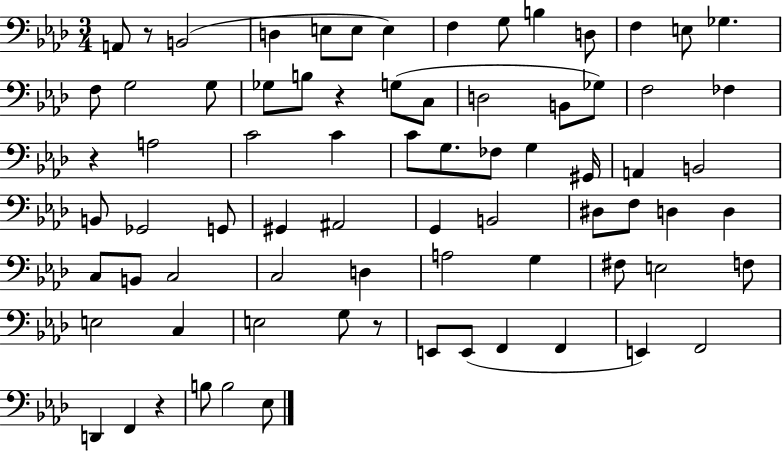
{
  \clef bass
  \numericTimeSignature
  \time 3/4
  \key aes \major
  a,8 r8 b,2( | d4 e8 e8 e4) | f4 g8 b4 d8 | f4 e8 ges4. | \break f8 g2 g8 | ges8 b8 r4 g8( c8 | d2 b,8 ges8) | f2 fes4 | \break r4 a2 | c'2 c'4 | c'8 g8. fes8 g4 gis,16 | a,4 b,2 | \break b,8 ges,2 g,8 | gis,4 ais,2 | g,4 b,2 | dis8 f8 d4 d4 | \break c8 b,8 c2 | c2 d4 | a2 g4 | fis8 e2 f8 | \break e2 c4 | e2 g8 r8 | e,8 e,8( f,4 f,4 | e,4) f,2 | \break d,4 f,4 r4 | b8 b2 ees8 | \bar "|."
}